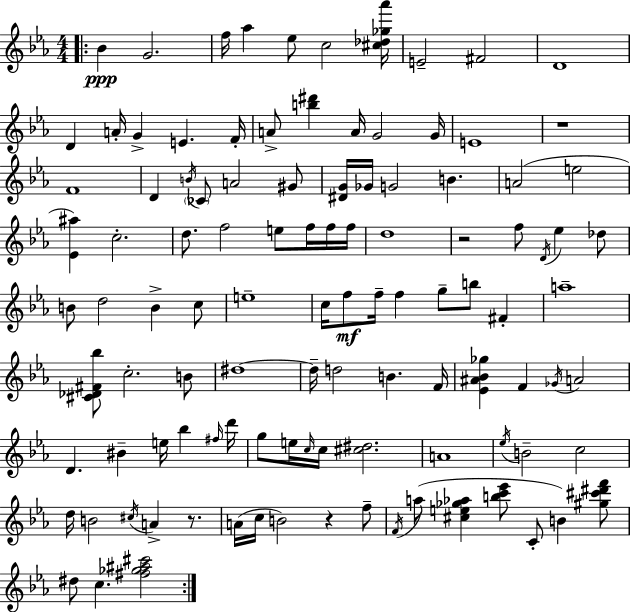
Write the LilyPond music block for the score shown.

{
  \clef treble
  \numericTimeSignature
  \time 4/4
  \key c \minor
  \repeat volta 2 { \bar ".|:" bes'4\ppp g'2. | f''16 aes''4 ees''8 c''2 <cis'' des'' ges'' aes'''>16 | e'2-- fis'2 | d'1 | \break d'4 a'16-. g'4-> e'4. f'16-. | a'8-> <b'' dis'''>4 a'16 g'2 g'16 | e'1 | r1 | \break f'1 | d'4 \acciaccatura { b'16 } \parenthesize ces'8 a'2 gis'8 | <dis' g'>16 ges'16 g'2 b'4. | a'2( e''2 | \break <ees' ais''>4) c''2.-. | d''8. f''2 e''8 f''16 f''16 f''16 | d''1 | r2 f''8 \acciaccatura { d'16 } ees''4 des''8 | \break b'8 d''2 b'4-> c''8 | e''1-- | c''16 f''8\mf f''16-- f''4 g''8-- b''8 fis'4-. | a''1-- | \break <cis' des' fis' bes''>8 c''2.-. b'8 | dis''1~ | dis''16-- d''2 b'4. f'16 | <ees' ais' bes' ges''>4 f'4 \acciaccatura { ges'16 } a'2 | \break d'4. bis'4-- e''16 bes''4 \grace { fis''16 } d'''16 | g''8 e''16 \grace { c''16 } c''16 <cis'' dis''>2. | a'1 | \acciaccatura { ees''16 } b'2-- c''2 | \break d''16 b'2 \acciaccatura { cis''16 } a'4-> r8. | a'16( c''16 b'2) r4 f''8-- | \acciaccatura { f'16 }( a''8 <cis'' e'' ges'' aes''>4 <b'' c''' ees'''>8 c'8-. b'4) <gis'' cis''' dis''' f'''>8 | dis''8 c''4. <fis'' ges'' ais'' cis'''>2 | \break }
}